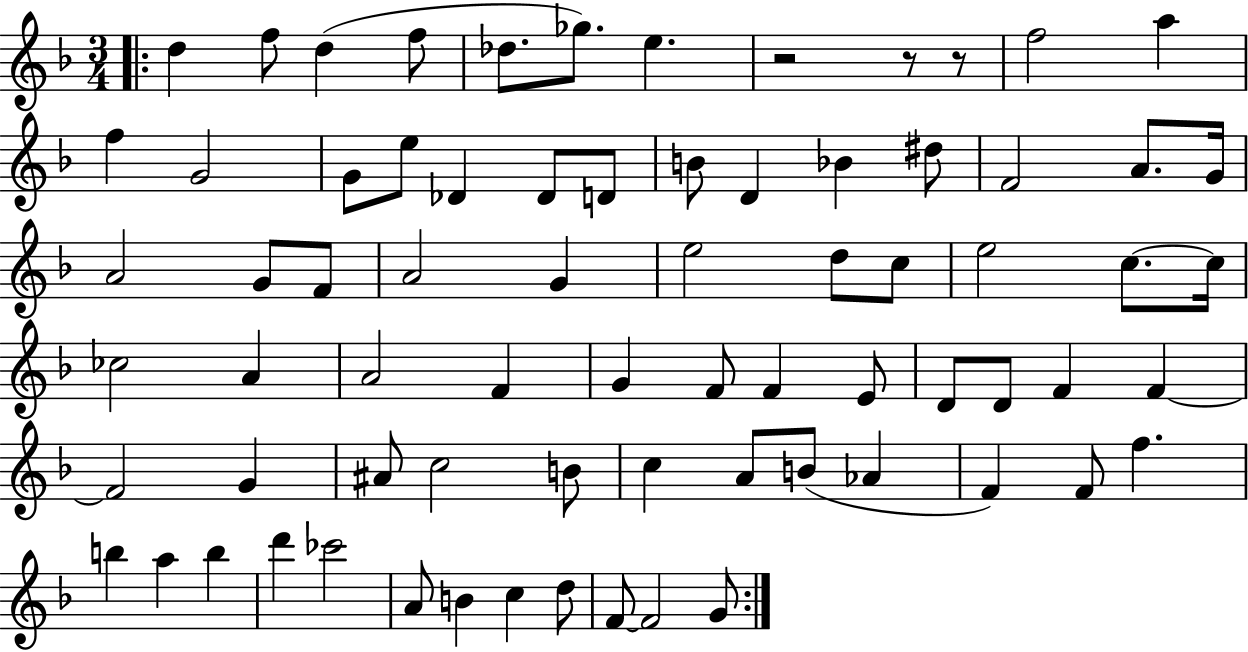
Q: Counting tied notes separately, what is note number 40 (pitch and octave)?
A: F4